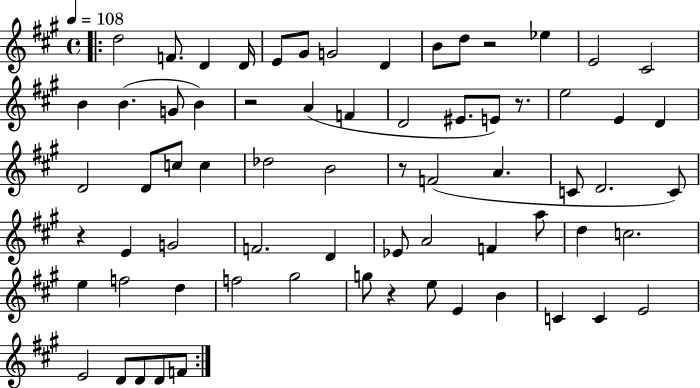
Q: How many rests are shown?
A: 6